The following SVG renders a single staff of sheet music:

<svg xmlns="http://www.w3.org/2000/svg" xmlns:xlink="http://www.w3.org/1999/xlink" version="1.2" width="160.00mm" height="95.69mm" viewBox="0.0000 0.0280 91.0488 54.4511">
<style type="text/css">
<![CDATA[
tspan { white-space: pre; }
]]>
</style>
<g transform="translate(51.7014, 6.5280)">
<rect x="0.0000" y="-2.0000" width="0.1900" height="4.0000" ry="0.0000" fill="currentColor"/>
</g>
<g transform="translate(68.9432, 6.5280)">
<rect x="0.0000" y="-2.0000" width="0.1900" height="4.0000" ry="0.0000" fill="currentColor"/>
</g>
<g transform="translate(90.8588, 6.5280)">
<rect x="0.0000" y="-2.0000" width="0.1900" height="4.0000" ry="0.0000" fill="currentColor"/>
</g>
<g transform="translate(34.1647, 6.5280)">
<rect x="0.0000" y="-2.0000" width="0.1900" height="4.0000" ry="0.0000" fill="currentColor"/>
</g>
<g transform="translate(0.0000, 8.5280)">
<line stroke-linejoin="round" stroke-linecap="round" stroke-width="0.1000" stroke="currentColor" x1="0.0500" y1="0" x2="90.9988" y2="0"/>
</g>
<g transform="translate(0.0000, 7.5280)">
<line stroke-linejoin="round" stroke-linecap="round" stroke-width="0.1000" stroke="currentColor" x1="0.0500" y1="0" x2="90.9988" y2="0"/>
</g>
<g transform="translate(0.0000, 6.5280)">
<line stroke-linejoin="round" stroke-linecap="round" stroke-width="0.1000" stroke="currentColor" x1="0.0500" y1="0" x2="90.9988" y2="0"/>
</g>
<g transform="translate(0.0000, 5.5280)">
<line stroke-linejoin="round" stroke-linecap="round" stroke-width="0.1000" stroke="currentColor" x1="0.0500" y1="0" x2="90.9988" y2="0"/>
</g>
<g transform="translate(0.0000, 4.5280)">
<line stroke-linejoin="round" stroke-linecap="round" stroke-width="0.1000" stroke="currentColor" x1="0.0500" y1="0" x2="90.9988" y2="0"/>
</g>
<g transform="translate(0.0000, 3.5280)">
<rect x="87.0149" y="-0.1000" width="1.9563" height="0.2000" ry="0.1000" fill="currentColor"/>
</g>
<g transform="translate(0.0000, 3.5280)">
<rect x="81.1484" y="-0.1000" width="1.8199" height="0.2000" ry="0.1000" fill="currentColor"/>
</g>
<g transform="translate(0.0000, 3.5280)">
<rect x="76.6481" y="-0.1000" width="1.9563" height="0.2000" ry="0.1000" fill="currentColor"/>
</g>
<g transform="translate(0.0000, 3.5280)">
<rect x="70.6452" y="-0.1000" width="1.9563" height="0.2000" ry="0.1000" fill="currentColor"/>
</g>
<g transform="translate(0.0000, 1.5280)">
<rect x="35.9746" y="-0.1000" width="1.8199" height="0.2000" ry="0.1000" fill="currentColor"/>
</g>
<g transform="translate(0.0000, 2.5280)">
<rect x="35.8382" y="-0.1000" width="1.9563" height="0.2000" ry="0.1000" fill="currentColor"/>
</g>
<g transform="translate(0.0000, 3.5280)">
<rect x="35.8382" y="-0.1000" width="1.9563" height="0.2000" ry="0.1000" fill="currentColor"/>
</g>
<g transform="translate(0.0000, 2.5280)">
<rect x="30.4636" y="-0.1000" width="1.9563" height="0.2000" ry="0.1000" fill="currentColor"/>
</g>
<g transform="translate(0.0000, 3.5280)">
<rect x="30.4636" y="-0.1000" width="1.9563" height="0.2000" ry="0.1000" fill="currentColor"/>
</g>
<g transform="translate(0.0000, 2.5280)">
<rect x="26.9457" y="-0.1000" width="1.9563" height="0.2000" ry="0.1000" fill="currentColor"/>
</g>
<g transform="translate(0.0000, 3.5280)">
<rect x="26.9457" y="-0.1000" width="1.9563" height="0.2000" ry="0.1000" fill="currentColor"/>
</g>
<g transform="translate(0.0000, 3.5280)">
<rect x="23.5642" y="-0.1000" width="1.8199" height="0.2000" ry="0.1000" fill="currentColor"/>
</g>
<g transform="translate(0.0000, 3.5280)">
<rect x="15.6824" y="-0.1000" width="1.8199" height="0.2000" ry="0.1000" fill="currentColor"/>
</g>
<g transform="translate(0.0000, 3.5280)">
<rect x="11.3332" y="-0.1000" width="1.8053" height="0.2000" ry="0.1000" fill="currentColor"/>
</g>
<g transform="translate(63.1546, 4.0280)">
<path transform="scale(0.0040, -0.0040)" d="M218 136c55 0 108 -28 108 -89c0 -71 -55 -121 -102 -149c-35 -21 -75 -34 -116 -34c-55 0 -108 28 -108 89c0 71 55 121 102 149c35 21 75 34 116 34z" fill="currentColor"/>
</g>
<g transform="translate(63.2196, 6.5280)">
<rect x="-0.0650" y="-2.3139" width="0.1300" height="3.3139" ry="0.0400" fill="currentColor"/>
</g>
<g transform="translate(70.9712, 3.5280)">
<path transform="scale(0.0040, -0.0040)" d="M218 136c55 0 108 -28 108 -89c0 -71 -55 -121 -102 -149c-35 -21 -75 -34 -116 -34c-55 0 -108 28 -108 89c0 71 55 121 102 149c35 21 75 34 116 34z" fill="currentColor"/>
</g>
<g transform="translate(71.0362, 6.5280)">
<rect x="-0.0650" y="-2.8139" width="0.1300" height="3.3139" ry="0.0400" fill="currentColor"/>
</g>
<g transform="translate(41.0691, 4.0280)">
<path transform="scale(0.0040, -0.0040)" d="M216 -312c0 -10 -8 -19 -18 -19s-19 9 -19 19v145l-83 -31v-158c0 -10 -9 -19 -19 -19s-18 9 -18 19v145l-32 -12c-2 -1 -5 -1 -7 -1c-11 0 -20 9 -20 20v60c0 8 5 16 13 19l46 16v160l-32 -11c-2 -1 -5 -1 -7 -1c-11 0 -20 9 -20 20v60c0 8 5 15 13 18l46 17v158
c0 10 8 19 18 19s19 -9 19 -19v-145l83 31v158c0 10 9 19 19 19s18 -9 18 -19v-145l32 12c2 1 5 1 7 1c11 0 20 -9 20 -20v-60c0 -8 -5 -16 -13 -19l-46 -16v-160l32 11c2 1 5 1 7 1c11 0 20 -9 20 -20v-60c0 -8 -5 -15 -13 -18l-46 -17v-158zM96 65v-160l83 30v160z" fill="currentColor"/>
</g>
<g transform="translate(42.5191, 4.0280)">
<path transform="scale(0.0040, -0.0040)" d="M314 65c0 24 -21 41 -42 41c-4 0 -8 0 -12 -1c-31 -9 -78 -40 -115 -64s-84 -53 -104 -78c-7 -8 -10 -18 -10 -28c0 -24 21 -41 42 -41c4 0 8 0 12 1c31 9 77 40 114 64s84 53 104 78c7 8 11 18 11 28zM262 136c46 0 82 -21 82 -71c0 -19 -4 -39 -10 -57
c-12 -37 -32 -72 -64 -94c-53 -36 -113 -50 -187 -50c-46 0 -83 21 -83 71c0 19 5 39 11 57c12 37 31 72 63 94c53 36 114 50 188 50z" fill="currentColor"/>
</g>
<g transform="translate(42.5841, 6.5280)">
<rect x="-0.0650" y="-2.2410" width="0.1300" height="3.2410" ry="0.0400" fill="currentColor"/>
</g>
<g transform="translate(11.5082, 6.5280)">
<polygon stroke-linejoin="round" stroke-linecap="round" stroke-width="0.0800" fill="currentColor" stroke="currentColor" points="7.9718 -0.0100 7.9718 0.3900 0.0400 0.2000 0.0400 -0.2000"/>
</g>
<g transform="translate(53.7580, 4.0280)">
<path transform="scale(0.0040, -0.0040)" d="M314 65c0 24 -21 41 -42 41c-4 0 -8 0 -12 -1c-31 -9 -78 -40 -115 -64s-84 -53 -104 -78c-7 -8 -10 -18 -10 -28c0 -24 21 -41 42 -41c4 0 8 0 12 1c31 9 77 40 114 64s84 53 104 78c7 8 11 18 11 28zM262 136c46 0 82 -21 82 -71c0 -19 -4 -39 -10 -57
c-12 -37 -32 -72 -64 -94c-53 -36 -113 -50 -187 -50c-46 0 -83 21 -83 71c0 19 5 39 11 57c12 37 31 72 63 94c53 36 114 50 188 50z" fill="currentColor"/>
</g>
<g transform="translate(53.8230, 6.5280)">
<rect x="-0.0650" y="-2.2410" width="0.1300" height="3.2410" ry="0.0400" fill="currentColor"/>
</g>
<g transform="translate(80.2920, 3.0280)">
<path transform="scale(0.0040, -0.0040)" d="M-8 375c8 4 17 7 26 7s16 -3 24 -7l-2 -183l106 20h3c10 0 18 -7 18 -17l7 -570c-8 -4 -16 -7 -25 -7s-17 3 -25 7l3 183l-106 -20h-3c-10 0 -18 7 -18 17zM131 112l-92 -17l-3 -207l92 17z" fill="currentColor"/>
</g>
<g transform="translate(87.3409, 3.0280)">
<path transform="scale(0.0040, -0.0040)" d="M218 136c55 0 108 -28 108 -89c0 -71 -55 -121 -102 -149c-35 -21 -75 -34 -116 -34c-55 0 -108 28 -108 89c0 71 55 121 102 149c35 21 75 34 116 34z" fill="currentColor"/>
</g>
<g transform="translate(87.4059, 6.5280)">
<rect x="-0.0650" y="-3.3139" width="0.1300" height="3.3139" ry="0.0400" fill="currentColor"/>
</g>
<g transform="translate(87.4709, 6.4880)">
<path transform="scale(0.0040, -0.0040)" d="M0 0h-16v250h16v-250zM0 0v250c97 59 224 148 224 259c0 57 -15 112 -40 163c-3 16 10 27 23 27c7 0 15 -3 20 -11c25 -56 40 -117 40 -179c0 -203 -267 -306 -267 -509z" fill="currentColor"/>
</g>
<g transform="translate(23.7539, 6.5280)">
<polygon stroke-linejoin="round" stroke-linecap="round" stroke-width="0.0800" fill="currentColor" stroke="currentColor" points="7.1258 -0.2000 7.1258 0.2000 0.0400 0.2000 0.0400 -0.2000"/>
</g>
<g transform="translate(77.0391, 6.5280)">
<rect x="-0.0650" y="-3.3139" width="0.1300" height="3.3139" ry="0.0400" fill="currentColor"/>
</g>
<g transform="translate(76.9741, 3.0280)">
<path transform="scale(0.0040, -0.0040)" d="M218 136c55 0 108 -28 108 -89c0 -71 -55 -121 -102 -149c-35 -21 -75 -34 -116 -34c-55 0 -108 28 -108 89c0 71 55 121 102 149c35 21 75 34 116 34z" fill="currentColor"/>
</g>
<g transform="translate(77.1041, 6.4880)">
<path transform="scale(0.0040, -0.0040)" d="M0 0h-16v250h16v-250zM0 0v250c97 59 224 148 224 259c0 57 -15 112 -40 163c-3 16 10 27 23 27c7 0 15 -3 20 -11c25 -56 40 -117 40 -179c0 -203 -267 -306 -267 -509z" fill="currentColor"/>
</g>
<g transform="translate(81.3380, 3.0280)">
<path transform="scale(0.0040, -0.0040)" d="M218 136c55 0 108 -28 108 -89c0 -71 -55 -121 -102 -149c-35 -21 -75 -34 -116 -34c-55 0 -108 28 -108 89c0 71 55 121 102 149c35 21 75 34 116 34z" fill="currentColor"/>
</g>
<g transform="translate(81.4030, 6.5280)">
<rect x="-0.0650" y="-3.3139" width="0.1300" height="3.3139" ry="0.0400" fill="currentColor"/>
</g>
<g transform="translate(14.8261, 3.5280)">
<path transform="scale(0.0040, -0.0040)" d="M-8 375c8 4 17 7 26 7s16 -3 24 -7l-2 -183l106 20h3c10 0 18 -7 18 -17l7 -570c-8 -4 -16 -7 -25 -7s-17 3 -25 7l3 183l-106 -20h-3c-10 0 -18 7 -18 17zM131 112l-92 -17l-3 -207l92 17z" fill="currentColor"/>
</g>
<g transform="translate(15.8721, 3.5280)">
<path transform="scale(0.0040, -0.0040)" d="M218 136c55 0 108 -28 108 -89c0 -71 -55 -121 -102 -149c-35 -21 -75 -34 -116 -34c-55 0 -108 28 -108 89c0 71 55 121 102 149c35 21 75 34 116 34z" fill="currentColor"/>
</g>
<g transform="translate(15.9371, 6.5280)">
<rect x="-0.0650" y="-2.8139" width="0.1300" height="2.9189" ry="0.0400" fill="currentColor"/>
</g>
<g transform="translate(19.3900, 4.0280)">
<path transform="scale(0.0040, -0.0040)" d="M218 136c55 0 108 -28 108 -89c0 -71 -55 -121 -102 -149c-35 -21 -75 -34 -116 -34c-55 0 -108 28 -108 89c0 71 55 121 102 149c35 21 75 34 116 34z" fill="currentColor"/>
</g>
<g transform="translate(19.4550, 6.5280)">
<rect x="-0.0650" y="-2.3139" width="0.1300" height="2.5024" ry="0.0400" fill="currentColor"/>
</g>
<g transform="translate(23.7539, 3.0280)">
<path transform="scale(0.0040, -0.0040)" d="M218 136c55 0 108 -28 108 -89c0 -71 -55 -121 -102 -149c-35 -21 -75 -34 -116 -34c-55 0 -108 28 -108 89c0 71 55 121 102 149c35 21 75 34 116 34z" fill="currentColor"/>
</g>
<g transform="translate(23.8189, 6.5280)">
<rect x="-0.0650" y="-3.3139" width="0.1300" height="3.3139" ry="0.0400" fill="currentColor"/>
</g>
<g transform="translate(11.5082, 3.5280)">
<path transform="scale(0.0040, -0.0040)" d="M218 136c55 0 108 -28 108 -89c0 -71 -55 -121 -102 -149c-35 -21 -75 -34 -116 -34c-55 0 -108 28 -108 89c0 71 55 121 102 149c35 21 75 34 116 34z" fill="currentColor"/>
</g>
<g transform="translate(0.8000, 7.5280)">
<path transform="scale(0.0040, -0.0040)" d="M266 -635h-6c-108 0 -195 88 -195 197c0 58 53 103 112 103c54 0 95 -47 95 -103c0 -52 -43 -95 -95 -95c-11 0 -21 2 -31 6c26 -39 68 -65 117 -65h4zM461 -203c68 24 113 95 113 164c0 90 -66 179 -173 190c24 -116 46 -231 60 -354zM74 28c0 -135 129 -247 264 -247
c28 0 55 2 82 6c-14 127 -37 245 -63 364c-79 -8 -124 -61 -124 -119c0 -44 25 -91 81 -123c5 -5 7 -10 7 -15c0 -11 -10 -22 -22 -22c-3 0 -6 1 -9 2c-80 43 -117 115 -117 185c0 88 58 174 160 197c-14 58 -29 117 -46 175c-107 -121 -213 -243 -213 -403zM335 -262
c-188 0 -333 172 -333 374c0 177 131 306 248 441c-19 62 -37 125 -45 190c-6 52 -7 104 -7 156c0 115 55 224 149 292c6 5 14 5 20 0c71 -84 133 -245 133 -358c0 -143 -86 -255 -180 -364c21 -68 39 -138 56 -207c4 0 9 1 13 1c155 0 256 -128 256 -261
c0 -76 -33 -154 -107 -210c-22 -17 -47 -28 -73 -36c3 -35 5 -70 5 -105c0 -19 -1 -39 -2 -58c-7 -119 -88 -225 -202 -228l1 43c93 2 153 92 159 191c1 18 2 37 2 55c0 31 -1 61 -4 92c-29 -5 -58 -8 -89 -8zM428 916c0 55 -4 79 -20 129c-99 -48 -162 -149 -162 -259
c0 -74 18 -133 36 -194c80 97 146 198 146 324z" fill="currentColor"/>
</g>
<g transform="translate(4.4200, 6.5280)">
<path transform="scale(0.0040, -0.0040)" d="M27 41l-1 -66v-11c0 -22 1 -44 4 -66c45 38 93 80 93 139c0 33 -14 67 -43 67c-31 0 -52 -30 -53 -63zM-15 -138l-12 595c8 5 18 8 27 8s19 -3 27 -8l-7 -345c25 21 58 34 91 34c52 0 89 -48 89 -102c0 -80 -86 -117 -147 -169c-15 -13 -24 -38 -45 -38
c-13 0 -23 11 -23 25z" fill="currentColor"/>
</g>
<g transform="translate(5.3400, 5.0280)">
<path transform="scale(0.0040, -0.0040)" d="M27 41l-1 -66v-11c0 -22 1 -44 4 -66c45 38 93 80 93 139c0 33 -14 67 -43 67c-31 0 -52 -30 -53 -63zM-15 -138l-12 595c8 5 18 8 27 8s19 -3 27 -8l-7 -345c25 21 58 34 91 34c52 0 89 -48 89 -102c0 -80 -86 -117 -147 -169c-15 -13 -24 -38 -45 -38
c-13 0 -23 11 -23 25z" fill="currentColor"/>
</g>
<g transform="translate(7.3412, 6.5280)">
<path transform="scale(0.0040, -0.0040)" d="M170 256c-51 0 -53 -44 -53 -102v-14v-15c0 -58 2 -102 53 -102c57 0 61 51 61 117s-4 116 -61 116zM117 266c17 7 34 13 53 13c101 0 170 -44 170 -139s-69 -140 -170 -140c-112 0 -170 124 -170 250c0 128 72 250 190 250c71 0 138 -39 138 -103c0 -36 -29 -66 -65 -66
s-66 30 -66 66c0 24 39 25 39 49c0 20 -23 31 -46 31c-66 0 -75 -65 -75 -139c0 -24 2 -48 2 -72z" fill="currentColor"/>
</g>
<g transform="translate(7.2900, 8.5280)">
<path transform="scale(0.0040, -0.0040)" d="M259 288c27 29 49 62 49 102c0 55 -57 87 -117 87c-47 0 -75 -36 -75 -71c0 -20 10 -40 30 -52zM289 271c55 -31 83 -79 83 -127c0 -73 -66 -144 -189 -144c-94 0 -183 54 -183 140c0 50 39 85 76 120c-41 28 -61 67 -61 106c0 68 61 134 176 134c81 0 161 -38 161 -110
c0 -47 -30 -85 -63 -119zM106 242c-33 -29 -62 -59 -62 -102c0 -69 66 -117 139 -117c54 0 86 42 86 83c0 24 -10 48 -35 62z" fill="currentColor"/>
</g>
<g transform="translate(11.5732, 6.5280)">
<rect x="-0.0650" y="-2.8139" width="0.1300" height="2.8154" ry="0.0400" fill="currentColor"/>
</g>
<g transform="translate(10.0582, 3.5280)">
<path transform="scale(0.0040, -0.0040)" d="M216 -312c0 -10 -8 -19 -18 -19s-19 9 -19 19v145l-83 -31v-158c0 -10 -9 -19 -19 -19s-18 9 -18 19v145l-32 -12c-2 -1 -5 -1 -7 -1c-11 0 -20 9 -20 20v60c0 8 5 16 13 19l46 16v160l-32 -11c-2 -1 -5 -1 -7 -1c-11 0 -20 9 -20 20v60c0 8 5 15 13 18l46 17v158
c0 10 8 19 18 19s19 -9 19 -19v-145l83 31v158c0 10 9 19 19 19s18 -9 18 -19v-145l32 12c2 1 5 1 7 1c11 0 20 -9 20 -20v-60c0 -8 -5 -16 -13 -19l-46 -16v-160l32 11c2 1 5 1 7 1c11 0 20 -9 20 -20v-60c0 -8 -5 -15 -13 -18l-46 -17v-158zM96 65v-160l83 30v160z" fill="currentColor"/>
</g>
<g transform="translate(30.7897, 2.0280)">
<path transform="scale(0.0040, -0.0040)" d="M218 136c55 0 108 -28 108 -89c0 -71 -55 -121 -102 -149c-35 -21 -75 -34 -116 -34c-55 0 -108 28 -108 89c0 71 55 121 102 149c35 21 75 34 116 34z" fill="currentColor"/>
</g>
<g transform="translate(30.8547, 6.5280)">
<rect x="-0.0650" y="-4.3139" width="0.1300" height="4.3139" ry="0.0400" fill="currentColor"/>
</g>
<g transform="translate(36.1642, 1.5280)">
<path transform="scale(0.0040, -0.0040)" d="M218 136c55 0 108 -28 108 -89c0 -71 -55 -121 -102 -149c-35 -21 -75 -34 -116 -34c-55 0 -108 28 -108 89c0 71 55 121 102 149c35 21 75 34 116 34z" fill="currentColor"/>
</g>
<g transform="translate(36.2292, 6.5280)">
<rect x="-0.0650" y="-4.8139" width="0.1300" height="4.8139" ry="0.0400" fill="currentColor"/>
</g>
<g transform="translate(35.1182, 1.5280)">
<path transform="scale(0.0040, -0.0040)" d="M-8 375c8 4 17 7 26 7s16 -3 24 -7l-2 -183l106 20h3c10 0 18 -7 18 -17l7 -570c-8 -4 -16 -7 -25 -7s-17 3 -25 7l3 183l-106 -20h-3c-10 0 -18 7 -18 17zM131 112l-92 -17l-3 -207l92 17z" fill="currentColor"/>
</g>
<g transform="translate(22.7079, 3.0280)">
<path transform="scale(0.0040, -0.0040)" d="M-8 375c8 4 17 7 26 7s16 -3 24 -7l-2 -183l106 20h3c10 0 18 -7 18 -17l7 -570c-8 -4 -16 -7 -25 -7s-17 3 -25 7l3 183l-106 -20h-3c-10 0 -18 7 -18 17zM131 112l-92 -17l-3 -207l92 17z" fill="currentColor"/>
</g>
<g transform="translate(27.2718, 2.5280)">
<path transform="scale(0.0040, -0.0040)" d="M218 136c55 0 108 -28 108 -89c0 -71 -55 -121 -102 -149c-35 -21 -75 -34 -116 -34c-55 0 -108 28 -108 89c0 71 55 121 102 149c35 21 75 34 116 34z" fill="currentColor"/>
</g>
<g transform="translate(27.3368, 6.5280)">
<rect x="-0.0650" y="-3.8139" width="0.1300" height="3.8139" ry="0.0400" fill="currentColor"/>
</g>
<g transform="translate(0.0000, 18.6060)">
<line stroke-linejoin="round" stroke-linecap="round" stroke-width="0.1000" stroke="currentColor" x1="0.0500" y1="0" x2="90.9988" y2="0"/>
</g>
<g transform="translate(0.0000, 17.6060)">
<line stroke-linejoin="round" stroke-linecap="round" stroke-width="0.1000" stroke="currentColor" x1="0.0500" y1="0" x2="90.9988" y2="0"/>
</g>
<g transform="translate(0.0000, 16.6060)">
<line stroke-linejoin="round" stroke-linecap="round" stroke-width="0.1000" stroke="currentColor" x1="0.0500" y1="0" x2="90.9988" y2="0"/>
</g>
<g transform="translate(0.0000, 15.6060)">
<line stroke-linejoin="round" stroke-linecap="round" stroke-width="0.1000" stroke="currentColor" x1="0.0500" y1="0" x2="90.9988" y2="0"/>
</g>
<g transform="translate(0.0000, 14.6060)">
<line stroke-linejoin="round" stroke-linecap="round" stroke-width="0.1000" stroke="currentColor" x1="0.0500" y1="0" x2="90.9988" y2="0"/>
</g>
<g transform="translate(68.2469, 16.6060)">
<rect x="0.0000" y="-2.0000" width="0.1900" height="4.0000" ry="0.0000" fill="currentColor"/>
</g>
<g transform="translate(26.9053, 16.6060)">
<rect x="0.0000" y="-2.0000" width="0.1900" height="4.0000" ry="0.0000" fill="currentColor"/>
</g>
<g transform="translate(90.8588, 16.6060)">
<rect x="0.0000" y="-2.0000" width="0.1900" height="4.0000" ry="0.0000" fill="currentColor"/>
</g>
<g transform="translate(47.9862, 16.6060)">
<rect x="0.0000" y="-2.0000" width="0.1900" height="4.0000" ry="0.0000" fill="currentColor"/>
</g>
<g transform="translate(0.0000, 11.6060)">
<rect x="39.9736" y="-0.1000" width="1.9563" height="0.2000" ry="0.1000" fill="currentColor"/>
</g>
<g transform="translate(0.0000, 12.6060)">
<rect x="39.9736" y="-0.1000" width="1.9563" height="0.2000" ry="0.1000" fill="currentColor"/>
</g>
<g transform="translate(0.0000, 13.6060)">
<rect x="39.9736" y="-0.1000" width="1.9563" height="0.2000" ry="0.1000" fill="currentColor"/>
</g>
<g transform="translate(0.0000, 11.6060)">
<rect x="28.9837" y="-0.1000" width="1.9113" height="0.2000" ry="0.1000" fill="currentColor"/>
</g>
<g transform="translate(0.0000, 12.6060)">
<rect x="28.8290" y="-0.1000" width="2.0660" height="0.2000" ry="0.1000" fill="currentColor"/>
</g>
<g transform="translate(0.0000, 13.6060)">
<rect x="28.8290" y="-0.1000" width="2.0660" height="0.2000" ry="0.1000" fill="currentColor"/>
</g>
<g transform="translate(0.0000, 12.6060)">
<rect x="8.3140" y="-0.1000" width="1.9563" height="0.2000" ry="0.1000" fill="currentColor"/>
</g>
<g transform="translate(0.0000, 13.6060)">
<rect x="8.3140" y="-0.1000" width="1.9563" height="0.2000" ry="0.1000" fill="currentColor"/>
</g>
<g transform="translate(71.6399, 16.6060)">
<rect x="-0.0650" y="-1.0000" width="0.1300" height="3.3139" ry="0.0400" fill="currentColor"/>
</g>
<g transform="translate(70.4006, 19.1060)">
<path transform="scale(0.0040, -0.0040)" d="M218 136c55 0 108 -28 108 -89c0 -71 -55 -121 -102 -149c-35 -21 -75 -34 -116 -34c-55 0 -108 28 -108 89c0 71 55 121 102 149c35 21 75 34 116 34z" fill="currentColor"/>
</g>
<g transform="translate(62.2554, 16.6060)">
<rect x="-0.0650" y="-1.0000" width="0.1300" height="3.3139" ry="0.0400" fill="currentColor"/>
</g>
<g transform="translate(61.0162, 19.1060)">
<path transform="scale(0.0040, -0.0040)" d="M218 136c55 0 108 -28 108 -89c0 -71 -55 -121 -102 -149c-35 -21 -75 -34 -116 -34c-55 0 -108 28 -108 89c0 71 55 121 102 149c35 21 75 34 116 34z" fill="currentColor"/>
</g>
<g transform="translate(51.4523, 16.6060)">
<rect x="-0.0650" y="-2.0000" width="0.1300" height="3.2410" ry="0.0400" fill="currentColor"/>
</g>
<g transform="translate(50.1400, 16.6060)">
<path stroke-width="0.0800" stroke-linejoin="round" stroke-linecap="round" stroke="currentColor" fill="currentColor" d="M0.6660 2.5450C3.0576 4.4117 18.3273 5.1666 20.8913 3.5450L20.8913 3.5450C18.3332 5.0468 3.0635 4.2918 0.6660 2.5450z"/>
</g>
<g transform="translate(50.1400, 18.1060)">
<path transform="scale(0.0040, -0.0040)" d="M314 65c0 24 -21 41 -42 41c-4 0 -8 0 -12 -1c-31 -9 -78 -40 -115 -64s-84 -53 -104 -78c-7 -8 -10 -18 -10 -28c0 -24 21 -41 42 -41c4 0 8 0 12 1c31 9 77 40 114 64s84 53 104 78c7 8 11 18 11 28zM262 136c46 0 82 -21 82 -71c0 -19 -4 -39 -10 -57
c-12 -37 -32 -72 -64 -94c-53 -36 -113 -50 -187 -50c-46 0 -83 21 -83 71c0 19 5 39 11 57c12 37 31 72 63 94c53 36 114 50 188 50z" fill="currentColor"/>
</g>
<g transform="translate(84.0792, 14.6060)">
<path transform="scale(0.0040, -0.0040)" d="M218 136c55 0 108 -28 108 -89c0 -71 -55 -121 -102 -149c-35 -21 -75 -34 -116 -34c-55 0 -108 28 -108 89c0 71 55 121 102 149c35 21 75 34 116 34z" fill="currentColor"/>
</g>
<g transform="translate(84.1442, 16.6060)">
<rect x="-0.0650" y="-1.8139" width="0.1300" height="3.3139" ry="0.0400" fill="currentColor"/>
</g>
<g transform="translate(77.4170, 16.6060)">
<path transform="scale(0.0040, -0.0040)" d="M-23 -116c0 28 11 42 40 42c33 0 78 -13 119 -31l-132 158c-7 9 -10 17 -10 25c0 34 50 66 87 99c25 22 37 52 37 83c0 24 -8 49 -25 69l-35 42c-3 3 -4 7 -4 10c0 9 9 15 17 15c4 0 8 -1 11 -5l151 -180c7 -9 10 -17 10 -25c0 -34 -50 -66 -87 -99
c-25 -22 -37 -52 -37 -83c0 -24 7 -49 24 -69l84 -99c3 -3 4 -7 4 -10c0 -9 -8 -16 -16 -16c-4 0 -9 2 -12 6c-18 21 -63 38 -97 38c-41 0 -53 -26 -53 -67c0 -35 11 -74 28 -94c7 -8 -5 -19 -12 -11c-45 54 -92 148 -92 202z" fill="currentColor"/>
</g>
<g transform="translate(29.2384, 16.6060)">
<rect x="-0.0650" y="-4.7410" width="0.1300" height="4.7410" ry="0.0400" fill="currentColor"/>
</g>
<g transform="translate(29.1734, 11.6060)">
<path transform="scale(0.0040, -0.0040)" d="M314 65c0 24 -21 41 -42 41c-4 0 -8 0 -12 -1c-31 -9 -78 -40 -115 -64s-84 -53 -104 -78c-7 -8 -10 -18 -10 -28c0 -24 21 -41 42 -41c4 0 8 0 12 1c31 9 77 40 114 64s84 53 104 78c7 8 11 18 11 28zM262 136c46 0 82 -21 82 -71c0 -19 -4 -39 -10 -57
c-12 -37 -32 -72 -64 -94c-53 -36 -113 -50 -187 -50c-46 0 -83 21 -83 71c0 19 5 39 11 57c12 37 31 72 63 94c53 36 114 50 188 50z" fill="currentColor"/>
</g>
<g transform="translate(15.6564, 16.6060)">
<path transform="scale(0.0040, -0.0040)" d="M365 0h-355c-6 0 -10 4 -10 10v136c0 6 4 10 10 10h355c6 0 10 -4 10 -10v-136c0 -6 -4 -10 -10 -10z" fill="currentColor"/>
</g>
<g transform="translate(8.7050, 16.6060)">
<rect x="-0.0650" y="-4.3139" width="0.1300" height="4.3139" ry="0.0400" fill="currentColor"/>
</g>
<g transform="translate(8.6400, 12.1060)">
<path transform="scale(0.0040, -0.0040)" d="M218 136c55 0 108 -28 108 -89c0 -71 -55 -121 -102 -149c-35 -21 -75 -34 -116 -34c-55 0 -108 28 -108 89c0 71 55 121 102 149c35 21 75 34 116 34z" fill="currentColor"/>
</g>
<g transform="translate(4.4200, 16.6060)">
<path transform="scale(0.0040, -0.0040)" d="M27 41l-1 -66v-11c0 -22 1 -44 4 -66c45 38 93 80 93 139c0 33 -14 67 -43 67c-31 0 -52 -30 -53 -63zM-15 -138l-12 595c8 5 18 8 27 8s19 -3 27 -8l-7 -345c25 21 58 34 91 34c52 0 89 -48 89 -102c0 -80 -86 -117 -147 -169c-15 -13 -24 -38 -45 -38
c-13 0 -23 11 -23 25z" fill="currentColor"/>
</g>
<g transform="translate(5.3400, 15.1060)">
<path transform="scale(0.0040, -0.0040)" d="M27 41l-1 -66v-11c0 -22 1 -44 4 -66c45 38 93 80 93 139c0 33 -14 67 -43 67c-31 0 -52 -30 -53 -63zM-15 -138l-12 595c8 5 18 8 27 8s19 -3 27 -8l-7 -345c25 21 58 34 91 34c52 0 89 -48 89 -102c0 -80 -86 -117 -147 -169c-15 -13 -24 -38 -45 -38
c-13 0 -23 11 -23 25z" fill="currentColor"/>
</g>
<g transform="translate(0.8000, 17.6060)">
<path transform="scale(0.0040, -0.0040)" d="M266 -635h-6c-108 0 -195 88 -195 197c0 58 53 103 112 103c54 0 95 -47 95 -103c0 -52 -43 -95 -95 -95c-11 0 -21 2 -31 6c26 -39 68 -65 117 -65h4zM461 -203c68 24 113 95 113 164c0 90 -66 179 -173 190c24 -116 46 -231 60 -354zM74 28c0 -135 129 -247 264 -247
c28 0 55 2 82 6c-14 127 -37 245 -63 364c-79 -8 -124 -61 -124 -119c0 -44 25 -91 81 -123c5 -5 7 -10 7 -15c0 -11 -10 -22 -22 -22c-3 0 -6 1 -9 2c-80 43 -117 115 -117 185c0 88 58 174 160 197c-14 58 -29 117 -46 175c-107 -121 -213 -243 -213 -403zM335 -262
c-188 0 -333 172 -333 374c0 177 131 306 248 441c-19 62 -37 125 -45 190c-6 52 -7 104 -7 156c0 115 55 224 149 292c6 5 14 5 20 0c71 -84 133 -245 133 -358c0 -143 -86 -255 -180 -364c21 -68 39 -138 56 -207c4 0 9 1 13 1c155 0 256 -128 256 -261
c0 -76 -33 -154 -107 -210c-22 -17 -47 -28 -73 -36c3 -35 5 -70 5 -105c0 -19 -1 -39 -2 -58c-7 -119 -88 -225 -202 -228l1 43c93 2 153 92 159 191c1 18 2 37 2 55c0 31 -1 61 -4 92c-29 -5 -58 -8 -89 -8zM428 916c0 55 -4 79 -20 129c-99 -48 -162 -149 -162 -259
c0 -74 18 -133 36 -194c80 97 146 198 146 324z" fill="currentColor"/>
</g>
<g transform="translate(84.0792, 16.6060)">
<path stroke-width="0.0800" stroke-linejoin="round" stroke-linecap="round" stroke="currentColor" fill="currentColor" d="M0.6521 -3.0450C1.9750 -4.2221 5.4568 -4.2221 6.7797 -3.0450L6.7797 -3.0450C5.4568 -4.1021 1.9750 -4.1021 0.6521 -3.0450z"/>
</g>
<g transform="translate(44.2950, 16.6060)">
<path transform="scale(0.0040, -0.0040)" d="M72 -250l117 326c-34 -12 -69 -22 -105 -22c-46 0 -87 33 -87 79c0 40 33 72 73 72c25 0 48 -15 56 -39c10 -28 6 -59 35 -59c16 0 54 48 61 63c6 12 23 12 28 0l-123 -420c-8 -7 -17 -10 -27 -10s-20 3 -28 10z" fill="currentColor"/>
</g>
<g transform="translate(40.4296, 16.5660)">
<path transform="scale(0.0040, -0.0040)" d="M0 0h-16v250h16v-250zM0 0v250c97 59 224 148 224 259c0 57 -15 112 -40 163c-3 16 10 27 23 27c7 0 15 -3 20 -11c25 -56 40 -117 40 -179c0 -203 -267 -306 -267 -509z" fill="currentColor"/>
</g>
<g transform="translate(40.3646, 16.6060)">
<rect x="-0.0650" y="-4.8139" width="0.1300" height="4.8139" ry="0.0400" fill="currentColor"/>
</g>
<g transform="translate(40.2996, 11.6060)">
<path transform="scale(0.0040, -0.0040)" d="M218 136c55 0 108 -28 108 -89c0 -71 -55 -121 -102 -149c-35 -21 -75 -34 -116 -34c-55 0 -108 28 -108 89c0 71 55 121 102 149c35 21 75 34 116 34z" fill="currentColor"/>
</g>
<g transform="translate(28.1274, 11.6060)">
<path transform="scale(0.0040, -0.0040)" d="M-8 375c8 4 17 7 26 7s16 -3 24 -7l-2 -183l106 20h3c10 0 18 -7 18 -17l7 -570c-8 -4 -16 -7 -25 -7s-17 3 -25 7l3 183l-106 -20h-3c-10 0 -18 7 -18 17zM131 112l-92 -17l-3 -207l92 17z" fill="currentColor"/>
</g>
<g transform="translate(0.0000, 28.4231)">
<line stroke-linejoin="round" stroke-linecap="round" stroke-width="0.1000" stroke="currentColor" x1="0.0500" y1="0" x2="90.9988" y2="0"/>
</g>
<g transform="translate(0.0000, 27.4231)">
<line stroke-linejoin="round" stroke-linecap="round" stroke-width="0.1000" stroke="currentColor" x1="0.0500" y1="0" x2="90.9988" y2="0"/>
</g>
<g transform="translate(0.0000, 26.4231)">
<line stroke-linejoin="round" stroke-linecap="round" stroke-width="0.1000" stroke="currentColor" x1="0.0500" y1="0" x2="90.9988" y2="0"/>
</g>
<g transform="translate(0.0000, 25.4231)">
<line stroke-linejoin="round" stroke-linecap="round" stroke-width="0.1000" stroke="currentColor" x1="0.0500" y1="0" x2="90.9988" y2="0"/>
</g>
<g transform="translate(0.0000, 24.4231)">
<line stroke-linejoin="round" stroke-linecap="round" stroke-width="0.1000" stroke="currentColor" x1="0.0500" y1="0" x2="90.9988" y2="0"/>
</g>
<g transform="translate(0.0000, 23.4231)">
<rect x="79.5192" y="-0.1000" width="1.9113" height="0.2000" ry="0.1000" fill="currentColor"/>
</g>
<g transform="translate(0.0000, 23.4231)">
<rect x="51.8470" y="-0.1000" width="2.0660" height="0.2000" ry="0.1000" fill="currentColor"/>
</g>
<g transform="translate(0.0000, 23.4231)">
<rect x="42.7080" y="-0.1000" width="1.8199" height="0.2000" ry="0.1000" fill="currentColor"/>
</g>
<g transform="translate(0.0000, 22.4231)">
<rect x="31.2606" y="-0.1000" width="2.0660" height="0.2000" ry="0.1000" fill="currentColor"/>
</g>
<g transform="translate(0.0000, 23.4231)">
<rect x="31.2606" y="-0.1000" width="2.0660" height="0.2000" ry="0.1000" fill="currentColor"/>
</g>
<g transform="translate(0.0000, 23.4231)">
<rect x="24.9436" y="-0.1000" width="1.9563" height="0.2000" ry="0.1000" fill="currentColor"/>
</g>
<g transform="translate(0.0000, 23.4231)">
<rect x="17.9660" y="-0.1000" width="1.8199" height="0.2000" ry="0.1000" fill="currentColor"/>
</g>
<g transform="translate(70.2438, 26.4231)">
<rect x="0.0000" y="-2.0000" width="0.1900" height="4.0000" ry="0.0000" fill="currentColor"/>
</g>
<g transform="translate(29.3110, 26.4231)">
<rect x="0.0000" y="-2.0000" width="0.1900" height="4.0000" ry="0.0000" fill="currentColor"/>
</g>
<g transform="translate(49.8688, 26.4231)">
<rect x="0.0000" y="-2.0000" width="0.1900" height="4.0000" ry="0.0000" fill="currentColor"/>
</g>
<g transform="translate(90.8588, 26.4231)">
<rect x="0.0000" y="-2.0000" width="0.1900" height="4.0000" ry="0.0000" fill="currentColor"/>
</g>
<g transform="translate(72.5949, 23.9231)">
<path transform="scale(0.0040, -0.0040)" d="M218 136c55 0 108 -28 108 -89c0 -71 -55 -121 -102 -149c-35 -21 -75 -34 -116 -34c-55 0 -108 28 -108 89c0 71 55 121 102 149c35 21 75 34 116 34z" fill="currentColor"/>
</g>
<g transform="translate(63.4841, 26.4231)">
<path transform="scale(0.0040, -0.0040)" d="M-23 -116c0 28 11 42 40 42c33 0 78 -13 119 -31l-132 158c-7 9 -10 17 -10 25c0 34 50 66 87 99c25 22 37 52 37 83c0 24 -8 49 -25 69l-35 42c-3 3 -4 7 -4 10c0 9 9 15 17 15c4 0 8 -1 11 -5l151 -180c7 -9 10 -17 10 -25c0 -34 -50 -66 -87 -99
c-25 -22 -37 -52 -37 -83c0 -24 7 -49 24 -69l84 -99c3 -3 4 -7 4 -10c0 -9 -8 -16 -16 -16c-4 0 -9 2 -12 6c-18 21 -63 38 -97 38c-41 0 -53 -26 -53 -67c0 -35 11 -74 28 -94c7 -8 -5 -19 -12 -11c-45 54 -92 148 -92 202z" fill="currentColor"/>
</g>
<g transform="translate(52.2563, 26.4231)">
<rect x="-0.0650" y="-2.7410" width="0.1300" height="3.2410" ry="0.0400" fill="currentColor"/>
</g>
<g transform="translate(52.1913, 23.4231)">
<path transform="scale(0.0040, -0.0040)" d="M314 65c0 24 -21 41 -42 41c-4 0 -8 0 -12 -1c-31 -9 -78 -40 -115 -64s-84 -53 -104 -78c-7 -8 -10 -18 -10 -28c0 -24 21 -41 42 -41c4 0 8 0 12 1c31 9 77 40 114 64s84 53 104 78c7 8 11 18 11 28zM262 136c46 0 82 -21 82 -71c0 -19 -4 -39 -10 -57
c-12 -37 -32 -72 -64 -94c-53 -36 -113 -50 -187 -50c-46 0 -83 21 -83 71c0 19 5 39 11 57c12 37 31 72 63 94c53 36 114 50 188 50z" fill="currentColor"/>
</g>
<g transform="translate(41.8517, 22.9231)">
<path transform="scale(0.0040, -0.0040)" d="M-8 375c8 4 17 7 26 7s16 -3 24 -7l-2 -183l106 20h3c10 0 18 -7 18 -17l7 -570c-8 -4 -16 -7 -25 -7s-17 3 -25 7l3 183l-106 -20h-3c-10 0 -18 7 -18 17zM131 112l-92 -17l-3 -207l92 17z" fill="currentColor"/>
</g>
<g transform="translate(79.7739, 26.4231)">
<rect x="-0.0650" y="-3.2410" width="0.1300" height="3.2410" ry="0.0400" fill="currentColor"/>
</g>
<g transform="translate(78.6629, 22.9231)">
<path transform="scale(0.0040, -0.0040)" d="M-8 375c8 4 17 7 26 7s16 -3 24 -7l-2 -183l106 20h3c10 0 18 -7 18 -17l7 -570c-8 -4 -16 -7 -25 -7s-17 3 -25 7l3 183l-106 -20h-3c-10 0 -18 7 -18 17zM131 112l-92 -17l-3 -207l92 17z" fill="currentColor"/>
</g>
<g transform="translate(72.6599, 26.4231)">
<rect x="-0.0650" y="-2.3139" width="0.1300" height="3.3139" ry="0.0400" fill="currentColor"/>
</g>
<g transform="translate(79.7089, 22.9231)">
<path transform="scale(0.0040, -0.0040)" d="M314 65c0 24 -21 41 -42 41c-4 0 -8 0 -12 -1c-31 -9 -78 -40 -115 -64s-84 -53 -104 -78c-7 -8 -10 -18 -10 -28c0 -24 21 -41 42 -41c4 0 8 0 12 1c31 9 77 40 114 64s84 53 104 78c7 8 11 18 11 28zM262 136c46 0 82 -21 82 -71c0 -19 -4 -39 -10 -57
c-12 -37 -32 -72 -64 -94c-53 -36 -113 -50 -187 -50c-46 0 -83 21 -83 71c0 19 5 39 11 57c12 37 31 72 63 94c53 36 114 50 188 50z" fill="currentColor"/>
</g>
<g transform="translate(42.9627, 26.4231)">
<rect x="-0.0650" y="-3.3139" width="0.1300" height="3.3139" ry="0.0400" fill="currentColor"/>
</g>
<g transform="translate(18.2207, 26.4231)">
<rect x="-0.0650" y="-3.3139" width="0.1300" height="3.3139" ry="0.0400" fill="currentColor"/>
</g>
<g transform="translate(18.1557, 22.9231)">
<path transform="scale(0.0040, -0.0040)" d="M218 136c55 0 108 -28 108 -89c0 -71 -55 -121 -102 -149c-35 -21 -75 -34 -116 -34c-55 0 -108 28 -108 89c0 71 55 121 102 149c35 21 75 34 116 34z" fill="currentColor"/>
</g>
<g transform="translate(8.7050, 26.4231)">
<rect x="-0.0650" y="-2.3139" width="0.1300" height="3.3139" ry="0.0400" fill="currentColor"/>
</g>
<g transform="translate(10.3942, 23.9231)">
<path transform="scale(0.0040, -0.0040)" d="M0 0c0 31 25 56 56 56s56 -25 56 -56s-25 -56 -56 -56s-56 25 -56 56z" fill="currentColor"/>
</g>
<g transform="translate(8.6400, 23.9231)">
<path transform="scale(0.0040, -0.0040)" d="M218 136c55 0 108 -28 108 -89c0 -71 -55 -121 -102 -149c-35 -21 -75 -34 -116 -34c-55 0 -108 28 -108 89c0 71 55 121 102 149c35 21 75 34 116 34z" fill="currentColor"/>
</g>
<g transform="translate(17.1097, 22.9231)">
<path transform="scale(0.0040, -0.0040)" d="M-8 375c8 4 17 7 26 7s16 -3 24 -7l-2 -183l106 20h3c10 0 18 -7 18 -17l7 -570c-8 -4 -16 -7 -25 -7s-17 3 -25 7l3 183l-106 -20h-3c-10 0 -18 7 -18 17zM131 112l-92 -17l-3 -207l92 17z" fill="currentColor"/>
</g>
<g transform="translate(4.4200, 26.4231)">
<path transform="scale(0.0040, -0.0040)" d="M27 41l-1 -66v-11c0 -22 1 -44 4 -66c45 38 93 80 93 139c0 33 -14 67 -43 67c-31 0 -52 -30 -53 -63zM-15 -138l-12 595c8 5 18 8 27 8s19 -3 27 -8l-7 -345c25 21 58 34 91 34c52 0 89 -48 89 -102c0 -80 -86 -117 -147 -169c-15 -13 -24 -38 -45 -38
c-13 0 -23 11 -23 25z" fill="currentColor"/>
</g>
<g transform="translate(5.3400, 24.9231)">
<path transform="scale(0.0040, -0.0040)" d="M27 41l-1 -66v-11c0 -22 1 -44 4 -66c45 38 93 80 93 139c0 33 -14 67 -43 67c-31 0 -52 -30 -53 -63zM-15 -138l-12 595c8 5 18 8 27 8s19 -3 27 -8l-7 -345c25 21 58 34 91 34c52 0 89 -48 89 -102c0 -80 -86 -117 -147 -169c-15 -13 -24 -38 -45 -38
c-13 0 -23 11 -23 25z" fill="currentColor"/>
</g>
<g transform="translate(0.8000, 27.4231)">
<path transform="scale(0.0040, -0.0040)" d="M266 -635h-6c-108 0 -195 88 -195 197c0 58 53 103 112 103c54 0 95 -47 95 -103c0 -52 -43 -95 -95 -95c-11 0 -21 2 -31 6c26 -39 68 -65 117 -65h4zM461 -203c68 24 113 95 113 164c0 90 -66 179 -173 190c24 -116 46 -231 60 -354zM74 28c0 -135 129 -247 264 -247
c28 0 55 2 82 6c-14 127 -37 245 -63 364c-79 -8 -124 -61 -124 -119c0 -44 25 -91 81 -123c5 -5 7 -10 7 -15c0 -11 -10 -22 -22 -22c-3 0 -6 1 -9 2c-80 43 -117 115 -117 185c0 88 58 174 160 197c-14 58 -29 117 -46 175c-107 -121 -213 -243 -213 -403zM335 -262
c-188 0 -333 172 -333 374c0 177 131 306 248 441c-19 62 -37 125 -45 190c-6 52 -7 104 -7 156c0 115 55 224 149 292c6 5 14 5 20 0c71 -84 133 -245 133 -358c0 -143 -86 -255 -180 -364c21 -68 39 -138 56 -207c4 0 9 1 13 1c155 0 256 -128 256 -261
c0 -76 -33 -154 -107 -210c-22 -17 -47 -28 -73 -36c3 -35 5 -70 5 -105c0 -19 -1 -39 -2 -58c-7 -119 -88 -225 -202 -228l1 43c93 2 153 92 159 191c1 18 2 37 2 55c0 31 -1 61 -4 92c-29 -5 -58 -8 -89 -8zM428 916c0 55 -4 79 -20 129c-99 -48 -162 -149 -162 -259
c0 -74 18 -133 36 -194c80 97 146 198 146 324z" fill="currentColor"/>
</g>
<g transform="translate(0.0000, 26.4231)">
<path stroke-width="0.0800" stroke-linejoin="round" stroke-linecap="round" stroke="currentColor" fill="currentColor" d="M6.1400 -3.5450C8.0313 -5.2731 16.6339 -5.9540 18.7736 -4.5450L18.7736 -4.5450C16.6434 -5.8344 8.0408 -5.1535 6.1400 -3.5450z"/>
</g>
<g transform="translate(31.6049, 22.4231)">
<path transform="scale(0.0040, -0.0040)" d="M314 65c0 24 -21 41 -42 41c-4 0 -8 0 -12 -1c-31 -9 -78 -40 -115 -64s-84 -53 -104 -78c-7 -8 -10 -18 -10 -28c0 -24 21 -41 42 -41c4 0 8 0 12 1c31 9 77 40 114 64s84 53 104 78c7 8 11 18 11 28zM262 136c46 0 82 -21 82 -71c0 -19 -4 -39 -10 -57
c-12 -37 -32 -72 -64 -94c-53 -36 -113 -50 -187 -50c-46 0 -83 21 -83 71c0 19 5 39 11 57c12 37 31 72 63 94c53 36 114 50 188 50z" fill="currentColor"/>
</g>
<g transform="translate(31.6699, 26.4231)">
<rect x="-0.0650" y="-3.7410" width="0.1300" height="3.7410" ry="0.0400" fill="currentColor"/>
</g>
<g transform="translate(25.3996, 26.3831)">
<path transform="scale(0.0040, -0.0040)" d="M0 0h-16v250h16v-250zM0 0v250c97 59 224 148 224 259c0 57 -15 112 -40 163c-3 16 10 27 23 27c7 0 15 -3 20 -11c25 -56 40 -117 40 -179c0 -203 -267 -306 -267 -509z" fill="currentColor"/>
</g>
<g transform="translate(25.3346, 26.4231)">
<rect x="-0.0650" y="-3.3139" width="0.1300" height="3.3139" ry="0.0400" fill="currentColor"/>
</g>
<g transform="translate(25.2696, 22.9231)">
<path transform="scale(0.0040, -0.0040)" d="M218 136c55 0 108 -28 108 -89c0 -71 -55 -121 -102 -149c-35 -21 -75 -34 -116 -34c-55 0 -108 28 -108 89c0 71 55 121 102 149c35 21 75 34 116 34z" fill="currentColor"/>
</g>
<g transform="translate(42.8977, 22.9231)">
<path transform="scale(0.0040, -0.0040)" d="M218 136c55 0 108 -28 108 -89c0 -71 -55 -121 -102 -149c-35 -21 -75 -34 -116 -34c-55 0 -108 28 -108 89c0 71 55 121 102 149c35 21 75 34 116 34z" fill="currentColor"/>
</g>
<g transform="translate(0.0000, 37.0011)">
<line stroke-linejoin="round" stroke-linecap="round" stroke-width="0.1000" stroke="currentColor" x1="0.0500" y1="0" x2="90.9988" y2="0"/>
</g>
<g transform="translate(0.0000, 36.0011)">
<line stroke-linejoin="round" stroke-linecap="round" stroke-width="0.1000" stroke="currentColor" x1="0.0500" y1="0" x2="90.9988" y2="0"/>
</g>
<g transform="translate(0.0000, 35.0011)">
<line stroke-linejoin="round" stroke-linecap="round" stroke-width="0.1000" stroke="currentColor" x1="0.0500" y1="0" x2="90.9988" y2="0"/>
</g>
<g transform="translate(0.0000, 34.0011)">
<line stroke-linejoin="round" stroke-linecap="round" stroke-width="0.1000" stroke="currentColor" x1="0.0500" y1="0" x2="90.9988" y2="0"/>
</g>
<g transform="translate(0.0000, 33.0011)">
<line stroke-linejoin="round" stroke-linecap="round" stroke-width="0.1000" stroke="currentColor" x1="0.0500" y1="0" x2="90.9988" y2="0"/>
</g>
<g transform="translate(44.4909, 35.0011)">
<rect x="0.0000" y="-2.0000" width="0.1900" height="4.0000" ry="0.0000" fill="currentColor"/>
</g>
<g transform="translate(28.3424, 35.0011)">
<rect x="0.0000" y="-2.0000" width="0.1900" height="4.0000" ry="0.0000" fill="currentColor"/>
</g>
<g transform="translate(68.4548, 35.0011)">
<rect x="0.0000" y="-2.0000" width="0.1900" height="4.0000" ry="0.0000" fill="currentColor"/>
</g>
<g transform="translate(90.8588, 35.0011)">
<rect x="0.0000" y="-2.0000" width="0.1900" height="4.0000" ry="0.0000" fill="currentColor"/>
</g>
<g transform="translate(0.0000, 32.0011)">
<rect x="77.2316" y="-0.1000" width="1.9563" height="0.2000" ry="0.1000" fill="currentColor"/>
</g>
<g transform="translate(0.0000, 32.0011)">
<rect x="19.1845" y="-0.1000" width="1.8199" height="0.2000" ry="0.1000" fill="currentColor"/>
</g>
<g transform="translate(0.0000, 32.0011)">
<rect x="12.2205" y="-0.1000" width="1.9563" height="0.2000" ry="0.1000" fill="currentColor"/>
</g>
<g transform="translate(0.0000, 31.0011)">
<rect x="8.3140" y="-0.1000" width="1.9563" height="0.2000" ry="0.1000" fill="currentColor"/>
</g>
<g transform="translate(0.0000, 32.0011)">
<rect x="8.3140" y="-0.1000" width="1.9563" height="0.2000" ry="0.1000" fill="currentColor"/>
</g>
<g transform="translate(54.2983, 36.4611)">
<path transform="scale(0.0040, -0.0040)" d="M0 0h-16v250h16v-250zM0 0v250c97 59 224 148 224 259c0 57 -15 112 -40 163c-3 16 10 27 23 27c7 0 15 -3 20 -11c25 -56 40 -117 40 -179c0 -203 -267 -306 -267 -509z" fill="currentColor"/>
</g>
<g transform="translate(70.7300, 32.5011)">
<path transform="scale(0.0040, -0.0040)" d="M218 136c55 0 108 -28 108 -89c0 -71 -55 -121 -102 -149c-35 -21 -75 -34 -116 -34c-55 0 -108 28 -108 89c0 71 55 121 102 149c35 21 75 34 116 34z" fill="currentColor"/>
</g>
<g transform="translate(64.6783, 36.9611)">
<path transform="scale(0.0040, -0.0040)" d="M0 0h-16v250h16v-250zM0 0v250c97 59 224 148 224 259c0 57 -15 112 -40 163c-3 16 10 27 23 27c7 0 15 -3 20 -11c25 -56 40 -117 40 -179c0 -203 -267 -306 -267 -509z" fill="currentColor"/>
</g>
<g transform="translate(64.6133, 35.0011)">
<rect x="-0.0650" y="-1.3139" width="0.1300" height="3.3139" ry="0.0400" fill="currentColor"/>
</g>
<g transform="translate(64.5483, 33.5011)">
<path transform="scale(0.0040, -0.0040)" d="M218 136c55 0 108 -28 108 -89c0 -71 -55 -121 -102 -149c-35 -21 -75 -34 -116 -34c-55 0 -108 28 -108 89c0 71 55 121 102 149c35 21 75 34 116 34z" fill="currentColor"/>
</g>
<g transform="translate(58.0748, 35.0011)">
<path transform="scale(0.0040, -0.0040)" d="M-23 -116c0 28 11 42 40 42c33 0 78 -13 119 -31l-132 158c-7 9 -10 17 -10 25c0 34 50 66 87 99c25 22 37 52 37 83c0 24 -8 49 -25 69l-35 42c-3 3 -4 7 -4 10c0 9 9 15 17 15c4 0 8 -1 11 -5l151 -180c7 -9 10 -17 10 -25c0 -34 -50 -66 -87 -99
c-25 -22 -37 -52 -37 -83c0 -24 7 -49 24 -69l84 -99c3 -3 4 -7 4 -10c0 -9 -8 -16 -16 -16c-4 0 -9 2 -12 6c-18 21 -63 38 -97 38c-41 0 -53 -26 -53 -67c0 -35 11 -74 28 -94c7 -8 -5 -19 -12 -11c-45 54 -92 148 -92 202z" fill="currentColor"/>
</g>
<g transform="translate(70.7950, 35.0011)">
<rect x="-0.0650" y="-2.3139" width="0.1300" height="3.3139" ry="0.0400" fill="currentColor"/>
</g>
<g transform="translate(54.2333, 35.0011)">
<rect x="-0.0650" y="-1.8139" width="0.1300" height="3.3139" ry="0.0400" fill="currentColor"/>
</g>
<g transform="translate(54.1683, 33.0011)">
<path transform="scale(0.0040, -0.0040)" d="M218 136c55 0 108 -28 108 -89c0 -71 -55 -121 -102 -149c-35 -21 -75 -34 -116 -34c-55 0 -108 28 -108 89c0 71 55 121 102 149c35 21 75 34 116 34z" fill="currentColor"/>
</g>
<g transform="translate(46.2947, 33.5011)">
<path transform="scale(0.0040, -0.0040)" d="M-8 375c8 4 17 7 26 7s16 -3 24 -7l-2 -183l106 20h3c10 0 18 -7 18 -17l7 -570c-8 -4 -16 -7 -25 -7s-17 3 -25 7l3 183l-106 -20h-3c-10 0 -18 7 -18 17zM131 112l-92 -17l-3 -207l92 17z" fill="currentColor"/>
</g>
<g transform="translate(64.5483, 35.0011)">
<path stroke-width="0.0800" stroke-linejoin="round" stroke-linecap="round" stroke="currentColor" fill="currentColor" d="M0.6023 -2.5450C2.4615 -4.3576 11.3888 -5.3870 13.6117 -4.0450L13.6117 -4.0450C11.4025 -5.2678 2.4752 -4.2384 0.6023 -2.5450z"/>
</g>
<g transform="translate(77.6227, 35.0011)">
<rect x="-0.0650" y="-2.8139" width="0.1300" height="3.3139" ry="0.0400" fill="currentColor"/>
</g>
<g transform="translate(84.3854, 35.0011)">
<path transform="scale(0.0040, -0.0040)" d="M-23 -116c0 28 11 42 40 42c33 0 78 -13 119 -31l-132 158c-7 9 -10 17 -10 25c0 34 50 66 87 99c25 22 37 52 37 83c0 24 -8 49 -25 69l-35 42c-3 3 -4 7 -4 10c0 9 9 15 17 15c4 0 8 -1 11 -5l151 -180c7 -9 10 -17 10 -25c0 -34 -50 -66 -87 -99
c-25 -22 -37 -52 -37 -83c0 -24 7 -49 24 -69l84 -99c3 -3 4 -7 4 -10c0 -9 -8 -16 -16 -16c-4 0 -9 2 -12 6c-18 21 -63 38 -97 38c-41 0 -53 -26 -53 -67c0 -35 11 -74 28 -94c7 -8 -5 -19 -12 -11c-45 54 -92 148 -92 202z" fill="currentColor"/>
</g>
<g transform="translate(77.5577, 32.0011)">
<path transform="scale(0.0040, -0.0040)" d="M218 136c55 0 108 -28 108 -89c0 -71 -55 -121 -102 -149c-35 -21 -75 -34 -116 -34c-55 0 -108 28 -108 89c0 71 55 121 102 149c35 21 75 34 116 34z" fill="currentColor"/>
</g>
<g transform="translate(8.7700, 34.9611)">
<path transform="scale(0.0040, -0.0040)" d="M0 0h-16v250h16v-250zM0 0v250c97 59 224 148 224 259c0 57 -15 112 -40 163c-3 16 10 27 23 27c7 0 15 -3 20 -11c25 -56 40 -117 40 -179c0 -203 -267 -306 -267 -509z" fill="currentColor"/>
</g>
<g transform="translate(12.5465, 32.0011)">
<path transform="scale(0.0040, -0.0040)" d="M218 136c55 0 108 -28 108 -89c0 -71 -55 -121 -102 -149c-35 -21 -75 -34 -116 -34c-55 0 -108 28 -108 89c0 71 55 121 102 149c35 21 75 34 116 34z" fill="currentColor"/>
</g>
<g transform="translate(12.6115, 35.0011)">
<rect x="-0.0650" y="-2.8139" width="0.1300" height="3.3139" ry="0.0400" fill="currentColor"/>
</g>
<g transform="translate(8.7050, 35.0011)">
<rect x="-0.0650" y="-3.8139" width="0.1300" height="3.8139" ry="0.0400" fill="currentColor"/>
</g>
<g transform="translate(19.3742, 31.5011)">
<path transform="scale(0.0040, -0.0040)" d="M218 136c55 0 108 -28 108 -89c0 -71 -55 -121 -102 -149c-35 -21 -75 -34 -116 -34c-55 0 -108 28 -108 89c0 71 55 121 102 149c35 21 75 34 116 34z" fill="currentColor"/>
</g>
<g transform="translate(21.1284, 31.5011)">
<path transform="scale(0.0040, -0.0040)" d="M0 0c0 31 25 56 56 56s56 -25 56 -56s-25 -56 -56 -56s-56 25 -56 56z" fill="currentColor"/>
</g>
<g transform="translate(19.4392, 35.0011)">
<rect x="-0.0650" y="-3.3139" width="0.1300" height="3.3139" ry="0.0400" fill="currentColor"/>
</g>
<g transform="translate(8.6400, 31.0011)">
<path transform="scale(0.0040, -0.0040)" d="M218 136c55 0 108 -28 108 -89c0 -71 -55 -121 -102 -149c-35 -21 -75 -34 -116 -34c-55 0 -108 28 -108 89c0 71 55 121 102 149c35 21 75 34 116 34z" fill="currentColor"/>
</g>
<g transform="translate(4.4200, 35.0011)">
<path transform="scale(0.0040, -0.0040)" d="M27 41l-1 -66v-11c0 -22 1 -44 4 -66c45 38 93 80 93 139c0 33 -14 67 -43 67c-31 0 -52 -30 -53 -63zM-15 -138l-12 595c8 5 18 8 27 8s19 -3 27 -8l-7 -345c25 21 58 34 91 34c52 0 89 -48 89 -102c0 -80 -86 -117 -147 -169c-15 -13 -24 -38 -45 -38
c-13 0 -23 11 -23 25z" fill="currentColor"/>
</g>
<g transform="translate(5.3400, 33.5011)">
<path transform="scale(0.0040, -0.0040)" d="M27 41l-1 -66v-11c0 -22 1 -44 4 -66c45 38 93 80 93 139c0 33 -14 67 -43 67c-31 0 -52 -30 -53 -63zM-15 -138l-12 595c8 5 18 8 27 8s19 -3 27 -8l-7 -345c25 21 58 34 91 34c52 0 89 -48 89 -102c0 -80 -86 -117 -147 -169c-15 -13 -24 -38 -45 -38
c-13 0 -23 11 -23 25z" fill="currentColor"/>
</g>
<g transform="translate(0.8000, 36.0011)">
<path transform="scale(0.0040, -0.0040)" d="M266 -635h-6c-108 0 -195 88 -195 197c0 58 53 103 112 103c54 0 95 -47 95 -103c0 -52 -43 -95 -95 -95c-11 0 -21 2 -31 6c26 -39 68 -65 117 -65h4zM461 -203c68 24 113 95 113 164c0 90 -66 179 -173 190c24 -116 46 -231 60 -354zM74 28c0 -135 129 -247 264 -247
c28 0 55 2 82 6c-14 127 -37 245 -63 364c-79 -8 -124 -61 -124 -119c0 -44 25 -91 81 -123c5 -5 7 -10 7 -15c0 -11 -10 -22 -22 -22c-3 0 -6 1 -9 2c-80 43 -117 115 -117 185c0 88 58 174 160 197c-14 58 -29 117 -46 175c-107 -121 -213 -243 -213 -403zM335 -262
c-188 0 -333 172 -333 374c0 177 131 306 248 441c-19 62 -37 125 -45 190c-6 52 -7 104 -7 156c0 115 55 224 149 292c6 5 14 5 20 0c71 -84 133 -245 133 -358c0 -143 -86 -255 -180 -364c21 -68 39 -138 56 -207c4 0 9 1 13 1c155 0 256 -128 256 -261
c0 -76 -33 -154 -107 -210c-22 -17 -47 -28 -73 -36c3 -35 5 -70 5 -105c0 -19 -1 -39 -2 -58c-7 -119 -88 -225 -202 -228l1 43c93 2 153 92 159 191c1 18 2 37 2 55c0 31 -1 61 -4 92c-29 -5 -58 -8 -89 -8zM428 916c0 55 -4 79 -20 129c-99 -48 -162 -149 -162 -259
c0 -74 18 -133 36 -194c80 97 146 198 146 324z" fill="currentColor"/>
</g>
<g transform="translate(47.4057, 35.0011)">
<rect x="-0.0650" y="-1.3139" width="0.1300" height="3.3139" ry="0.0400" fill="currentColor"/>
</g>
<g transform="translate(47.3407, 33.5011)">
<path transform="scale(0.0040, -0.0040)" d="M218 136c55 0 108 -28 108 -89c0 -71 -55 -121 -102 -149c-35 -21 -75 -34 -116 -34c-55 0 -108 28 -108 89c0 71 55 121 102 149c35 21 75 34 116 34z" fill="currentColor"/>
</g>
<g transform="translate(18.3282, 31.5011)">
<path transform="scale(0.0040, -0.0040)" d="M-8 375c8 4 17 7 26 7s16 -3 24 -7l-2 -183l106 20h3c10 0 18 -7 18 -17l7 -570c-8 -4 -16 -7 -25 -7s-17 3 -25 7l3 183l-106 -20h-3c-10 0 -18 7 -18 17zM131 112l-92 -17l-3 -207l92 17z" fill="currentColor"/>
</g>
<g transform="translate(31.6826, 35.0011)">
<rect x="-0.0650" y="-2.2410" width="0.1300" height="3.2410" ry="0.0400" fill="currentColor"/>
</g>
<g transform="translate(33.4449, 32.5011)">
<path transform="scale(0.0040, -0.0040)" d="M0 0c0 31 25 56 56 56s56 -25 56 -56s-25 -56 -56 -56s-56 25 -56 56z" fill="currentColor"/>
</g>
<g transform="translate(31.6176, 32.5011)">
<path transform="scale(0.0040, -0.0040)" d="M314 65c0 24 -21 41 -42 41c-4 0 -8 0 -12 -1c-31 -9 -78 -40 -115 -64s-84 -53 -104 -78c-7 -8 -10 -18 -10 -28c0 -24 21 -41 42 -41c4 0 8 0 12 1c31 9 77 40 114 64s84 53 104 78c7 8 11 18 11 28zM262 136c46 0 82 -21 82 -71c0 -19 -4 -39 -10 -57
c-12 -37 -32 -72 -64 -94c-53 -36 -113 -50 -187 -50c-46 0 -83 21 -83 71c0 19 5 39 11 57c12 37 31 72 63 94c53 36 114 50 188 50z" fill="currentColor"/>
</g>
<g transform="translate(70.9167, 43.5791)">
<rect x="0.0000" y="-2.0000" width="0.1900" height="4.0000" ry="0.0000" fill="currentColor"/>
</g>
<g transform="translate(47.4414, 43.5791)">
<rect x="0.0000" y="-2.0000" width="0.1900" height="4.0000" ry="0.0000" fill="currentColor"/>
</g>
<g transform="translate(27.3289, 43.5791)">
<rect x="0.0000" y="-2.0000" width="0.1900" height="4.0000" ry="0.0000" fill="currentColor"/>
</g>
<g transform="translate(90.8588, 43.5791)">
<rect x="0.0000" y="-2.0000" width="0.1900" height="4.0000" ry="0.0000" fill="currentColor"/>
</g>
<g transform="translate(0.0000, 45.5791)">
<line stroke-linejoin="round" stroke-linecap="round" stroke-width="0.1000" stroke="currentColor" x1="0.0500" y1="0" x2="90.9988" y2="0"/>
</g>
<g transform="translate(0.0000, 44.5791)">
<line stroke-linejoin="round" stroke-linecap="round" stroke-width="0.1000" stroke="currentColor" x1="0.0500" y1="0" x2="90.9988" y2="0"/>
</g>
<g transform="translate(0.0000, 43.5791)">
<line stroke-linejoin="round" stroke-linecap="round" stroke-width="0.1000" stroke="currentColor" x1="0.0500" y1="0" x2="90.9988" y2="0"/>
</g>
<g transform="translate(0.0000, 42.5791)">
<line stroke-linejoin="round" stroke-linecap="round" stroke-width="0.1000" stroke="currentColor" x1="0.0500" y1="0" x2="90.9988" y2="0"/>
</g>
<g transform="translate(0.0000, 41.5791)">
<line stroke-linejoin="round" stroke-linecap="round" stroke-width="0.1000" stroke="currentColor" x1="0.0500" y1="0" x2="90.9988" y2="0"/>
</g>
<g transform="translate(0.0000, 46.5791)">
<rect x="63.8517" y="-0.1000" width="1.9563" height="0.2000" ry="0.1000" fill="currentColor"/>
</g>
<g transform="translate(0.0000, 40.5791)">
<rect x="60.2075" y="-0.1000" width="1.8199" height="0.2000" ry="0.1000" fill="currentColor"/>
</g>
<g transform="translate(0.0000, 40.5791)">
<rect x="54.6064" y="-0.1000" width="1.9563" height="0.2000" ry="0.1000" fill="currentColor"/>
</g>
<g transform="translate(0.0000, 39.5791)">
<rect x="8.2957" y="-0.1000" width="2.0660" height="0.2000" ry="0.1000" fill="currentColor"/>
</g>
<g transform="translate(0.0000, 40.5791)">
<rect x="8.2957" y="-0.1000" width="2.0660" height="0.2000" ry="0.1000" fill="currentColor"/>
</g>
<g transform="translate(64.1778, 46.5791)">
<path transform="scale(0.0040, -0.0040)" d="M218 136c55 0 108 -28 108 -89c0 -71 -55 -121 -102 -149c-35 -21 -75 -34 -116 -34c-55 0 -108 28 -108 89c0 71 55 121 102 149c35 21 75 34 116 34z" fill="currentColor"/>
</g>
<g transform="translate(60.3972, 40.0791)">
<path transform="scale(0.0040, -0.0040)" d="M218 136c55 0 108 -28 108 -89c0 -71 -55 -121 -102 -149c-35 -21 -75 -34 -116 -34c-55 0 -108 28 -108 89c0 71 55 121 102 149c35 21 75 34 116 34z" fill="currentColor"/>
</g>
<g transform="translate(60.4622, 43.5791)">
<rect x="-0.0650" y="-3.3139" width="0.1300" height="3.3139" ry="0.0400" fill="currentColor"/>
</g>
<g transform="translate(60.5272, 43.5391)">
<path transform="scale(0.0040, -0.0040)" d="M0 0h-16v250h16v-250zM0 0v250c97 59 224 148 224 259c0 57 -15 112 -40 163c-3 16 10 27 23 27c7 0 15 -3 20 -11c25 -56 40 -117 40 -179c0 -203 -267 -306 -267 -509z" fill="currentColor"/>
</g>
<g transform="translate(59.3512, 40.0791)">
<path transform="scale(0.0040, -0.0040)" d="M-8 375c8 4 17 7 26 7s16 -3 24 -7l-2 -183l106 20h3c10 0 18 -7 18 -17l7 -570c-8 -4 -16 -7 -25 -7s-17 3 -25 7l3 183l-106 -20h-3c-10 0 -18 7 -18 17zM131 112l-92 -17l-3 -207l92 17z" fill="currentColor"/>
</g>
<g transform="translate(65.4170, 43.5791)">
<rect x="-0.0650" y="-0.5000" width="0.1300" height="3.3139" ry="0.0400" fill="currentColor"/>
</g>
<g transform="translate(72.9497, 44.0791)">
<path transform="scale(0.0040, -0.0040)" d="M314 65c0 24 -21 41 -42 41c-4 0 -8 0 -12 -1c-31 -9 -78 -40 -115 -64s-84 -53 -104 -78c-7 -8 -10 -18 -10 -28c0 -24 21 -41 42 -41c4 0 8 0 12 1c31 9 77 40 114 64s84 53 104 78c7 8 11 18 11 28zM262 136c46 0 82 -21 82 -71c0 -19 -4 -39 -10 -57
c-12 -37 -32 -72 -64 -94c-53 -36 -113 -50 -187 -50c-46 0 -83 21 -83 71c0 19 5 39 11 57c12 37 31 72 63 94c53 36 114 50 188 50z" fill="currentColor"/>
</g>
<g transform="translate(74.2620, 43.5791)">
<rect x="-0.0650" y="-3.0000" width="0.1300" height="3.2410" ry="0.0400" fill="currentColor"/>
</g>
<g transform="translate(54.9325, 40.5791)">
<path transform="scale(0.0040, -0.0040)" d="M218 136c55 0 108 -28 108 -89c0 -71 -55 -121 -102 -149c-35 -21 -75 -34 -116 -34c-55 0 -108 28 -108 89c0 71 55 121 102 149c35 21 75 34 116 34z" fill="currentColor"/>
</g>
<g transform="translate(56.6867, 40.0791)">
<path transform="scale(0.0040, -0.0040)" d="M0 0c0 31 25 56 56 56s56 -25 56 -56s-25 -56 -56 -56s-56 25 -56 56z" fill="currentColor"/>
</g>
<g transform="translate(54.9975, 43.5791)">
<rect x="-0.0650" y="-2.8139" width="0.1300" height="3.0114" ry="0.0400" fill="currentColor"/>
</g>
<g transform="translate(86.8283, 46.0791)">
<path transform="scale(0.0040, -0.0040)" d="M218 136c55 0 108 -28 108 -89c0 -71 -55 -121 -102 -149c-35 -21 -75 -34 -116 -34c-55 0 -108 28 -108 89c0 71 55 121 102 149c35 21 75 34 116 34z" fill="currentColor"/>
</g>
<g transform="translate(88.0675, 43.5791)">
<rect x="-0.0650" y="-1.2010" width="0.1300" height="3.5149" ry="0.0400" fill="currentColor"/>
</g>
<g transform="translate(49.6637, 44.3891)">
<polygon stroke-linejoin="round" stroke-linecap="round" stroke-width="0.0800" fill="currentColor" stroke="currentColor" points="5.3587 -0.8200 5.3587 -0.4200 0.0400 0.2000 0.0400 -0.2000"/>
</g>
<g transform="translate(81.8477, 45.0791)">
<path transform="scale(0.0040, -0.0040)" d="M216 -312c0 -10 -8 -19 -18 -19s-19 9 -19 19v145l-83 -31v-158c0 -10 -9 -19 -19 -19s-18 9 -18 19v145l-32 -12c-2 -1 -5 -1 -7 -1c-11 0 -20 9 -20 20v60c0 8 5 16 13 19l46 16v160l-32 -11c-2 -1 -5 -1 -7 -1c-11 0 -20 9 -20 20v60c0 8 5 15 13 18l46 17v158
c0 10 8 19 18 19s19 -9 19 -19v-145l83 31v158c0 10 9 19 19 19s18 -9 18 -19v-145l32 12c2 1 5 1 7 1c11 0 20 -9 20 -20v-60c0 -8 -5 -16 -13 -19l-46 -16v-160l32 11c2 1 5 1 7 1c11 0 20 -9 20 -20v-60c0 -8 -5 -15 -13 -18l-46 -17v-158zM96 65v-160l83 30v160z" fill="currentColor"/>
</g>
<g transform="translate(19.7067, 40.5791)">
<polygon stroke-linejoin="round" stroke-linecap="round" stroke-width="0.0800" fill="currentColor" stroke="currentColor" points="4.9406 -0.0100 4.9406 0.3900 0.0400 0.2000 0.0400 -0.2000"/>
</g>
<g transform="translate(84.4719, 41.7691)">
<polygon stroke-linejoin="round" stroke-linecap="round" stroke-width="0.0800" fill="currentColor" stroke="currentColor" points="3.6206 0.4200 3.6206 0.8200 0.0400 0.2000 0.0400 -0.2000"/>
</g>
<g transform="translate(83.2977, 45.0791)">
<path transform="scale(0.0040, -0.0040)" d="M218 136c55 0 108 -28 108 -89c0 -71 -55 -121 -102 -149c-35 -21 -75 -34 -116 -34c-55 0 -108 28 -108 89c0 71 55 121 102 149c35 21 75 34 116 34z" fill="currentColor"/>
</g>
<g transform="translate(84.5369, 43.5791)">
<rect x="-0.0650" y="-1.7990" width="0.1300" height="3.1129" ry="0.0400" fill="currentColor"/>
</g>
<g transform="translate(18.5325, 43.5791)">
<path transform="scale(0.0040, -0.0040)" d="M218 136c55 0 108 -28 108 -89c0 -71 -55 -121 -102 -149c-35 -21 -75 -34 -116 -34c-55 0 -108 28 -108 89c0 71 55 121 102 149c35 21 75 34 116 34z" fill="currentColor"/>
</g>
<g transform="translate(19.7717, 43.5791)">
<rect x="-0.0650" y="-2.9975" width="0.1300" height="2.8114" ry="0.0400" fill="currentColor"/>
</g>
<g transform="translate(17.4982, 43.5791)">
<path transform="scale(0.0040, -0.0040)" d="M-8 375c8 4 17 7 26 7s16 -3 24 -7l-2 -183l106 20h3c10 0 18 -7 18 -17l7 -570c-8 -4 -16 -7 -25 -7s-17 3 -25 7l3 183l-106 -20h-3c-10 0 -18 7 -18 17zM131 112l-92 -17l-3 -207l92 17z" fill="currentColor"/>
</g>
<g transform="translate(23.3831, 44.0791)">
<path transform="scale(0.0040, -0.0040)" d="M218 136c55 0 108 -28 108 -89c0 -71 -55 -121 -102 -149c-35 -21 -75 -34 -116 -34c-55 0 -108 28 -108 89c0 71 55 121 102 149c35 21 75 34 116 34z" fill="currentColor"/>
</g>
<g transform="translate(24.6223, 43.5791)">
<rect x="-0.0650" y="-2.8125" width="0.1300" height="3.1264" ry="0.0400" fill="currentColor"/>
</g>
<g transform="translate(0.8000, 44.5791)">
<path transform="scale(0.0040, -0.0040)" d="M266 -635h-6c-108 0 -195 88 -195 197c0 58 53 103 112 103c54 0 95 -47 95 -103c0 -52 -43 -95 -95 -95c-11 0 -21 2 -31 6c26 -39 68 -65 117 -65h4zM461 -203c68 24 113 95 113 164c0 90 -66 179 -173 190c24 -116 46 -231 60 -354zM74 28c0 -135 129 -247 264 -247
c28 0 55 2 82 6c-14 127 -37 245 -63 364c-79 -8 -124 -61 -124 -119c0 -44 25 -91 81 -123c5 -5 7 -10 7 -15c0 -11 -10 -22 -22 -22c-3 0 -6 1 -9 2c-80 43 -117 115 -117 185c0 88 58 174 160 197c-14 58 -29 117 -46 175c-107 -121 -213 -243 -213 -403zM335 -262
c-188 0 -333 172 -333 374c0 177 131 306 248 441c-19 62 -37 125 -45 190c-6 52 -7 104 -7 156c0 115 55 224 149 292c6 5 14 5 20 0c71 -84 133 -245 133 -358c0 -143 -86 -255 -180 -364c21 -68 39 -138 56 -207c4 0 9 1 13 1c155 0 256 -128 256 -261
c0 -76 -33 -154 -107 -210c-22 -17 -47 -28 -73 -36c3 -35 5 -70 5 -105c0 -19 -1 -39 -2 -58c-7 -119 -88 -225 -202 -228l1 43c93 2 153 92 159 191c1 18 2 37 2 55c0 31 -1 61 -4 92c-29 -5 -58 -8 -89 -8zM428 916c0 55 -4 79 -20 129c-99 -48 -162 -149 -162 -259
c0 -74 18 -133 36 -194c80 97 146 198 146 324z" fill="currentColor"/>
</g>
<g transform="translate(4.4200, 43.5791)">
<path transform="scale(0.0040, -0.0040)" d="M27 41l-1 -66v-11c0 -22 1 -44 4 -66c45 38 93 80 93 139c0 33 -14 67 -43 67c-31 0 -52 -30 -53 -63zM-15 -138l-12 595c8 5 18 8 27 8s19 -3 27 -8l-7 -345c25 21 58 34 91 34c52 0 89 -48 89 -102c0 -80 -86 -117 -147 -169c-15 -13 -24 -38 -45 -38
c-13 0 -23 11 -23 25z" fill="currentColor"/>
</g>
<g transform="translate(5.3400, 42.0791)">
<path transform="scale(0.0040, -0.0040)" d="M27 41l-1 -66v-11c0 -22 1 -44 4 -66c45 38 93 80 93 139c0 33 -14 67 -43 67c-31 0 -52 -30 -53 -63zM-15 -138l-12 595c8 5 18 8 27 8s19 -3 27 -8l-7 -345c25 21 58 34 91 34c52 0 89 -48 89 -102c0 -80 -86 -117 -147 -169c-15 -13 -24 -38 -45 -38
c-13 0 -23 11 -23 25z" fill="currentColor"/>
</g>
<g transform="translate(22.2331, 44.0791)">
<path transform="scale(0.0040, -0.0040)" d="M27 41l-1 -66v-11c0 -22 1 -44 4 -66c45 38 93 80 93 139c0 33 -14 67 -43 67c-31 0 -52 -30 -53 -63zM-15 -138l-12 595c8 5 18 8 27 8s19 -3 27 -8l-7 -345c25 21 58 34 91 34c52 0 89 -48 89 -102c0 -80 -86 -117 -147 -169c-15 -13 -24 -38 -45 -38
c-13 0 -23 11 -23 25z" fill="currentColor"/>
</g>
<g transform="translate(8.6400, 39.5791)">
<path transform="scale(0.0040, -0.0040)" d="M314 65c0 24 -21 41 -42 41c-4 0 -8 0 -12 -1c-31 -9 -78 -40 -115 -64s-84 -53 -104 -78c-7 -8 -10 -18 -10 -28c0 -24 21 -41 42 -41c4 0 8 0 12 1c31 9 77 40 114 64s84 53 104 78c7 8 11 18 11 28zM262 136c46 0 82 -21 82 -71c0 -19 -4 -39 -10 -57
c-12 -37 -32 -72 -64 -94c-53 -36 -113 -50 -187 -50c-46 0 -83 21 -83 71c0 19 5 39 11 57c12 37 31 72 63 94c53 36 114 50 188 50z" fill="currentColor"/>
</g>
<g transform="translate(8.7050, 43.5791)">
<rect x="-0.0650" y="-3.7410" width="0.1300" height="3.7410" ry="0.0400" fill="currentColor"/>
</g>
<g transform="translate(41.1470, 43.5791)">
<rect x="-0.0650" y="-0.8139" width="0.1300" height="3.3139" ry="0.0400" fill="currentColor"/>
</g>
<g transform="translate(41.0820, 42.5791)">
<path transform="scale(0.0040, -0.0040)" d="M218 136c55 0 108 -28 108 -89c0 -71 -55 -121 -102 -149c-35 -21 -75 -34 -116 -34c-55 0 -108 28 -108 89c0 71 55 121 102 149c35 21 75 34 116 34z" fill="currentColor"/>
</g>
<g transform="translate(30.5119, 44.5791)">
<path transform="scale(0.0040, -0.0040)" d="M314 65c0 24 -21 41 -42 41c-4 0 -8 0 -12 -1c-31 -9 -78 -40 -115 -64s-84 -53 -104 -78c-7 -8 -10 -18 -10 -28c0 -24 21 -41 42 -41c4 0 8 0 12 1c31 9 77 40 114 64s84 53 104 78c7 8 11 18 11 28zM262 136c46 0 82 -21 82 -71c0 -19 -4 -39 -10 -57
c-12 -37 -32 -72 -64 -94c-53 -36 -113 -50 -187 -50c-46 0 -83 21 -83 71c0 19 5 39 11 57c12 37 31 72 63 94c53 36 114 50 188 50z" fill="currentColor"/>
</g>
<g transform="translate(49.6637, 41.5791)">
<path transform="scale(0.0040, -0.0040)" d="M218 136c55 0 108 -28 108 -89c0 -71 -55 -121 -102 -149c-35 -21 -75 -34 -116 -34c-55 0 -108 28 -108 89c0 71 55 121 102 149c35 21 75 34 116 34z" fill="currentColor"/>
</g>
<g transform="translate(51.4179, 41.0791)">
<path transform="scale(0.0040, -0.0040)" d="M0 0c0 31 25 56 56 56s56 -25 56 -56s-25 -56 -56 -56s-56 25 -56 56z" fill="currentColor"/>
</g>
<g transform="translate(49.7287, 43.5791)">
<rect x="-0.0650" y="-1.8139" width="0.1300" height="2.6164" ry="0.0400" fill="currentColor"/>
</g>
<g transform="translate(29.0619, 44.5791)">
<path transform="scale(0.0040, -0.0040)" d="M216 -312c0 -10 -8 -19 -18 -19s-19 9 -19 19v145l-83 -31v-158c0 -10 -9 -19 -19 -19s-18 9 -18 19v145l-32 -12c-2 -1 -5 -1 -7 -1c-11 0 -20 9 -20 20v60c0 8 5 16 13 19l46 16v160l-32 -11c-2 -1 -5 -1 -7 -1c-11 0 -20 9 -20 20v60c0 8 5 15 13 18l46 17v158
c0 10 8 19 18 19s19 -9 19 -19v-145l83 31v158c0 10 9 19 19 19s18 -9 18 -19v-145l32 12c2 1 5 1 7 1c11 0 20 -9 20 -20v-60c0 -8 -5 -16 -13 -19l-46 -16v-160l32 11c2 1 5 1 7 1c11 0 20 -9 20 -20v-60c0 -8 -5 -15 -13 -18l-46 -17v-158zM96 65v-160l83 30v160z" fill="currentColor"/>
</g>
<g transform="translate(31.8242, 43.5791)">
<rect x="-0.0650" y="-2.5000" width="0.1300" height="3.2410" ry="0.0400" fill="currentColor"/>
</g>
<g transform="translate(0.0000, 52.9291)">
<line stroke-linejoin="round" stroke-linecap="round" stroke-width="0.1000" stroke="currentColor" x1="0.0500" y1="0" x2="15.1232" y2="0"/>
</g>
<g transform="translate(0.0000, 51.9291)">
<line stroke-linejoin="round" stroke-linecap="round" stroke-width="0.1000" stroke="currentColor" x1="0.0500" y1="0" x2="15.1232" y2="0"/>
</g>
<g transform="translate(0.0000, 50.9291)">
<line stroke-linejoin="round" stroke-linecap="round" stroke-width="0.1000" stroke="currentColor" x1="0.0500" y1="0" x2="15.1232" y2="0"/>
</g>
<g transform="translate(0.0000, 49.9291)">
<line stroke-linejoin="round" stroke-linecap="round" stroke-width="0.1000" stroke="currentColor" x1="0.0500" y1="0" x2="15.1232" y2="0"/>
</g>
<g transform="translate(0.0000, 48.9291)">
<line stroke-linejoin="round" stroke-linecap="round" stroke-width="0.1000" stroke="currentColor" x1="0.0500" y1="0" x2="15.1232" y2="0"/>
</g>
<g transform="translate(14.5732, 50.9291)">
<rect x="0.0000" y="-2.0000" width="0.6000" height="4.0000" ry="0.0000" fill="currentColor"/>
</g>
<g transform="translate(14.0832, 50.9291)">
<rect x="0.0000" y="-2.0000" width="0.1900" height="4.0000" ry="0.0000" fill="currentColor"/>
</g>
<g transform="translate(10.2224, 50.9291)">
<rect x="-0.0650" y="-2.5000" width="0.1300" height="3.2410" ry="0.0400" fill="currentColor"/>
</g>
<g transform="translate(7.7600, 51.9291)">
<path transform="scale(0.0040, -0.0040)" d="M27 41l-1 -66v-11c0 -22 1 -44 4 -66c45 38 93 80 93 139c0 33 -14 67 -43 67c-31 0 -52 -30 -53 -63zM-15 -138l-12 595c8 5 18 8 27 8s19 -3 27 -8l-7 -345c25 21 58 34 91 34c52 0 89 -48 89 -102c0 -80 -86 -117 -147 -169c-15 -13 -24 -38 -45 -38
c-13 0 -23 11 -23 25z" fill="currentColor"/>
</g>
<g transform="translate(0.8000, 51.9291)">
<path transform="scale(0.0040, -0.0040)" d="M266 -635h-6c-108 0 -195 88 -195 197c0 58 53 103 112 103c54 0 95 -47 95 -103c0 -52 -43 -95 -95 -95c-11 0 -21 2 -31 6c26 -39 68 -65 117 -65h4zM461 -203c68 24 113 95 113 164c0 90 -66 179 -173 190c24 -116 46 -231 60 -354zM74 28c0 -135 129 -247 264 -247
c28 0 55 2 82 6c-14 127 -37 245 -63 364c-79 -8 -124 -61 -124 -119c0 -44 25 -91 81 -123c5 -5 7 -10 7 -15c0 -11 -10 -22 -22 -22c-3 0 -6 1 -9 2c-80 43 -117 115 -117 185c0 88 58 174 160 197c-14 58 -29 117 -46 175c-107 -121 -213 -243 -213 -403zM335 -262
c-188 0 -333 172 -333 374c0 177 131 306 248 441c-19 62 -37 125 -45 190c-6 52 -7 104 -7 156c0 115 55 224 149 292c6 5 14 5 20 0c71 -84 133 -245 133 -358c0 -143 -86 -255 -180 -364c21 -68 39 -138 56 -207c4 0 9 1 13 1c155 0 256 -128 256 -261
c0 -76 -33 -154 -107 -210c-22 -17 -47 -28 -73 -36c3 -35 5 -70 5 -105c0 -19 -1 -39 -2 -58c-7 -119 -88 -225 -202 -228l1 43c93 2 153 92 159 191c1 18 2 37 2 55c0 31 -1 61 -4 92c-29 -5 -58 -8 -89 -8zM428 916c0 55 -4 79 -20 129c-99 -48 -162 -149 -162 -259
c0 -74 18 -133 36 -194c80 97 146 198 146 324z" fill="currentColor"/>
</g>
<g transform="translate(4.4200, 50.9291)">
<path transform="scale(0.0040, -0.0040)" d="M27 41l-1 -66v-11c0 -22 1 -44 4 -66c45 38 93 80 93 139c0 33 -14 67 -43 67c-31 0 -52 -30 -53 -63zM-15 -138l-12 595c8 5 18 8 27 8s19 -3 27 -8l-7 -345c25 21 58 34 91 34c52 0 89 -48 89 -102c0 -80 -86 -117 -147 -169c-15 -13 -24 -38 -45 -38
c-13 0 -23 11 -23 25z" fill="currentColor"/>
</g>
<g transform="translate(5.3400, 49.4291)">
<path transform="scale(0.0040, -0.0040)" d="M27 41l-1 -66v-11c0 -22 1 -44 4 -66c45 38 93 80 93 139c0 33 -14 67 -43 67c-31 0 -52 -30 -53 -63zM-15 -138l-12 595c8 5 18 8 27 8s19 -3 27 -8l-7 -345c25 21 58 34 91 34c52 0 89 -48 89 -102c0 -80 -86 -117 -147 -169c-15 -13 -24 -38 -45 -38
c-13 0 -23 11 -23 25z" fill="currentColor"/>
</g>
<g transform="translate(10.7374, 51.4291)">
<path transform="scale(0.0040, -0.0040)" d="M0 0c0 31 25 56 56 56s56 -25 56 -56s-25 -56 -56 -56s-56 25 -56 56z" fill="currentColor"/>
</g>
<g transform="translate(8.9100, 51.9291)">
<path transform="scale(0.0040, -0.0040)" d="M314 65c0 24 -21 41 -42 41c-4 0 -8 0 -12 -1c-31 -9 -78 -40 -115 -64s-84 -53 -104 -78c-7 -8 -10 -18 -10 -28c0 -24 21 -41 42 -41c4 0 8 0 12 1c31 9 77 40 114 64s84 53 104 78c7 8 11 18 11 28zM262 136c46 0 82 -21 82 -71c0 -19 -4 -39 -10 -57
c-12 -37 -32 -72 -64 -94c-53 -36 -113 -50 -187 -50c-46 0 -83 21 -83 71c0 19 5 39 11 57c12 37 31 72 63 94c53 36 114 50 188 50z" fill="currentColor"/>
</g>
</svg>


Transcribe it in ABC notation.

X:1
T:
M:6/8
L:1/8
K:Bb
^a =a g =b c' d' | =e'2 ^g4 | g4 g2 | a2 b =b2 =b |
d'2 z4 | =e'4 =e' z | (F4 D2 | D2) z2 (f2 |
g3 =b2) =b | c'4 =b2 | a4 z2 | g2 =b4 |
c' a2 =b3 | g6 | =e2 f z2 (=e | g2 a2) z2 |
c'4 =B _A | ^G4 d2 | f3/2 a3/2 =b C2 | A4 ^F D |
_G6 |]